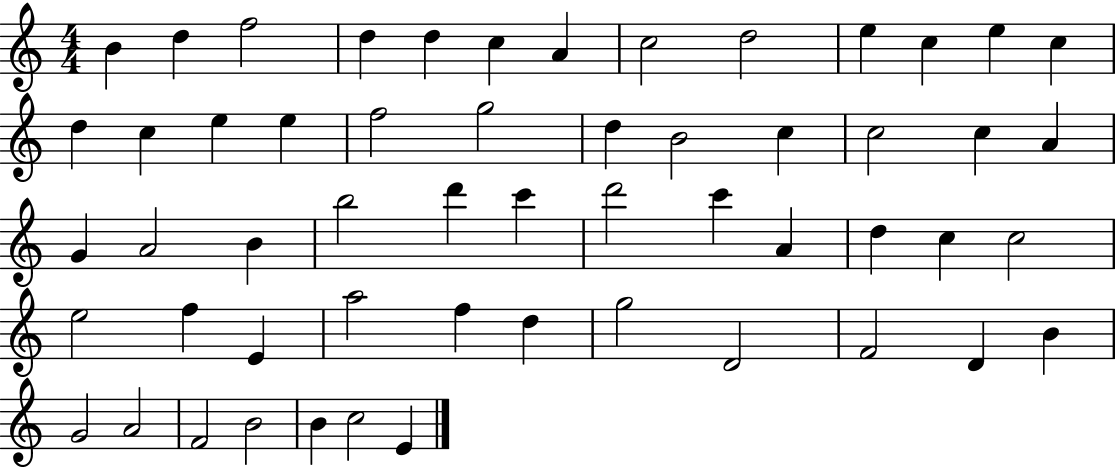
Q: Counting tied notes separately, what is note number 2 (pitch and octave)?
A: D5